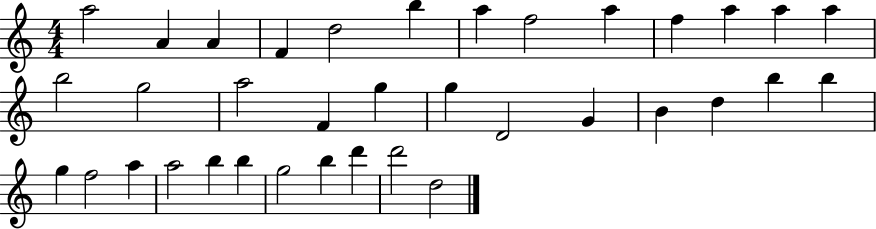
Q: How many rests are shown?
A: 0